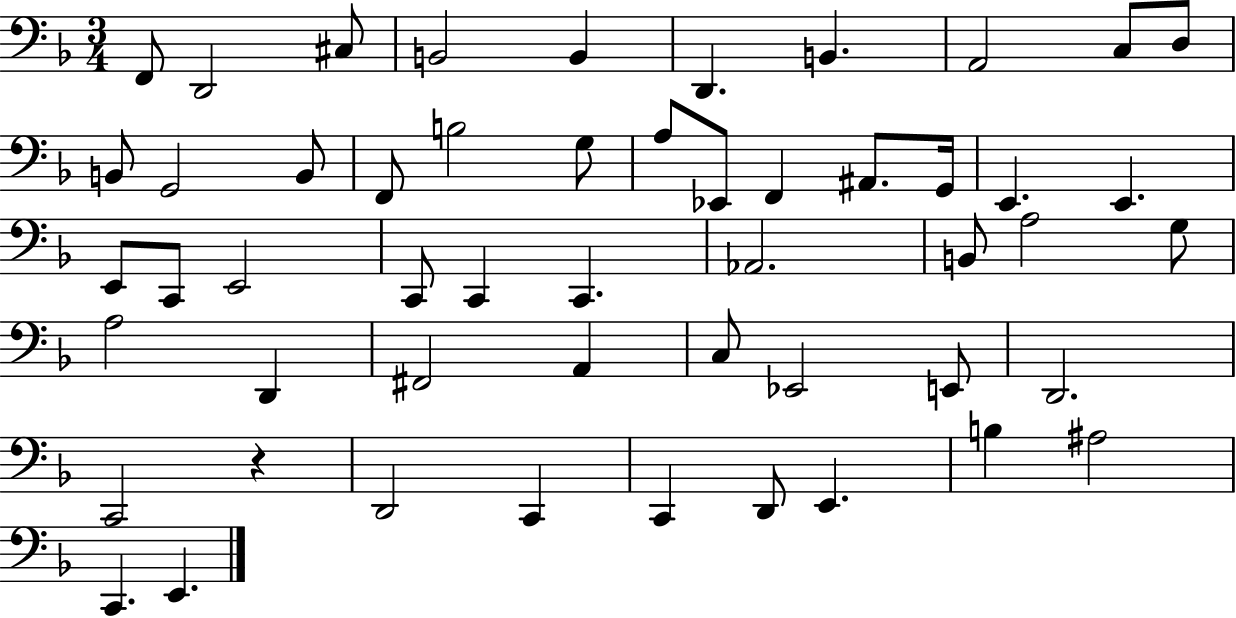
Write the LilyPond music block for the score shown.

{
  \clef bass
  \numericTimeSignature
  \time 3/4
  \key f \major
  f,8 d,2 cis8 | b,2 b,4 | d,4. b,4. | a,2 c8 d8 | \break b,8 g,2 b,8 | f,8 b2 g8 | a8 ees,8 f,4 ais,8. g,16 | e,4. e,4. | \break e,8 c,8 e,2 | c,8 c,4 c,4. | aes,2. | b,8 a2 g8 | \break a2 d,4 | fis,2 a,4 | c8 ees,2 e,8 | d,2. | \break c,2 r4 | d,2 c,4 | c,4 d,8 e,4. | b4 ais2 | \break c,4. e,4. | \bar "|."
}